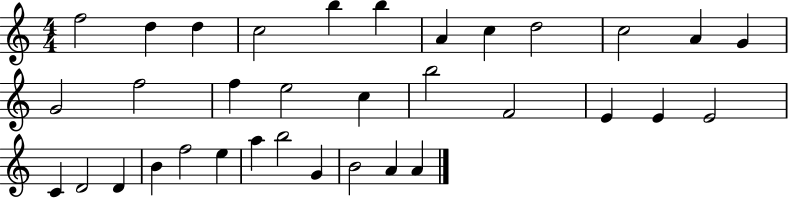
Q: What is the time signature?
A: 4/4